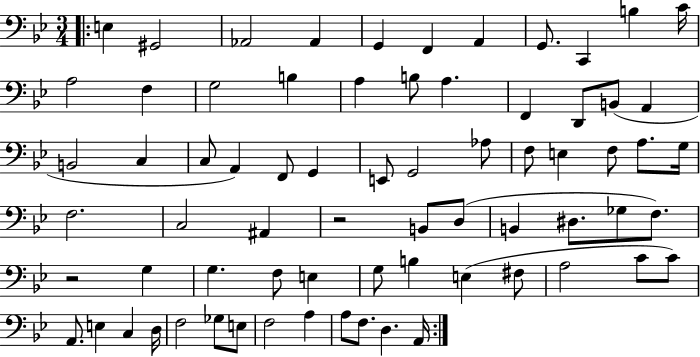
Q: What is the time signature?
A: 3/4